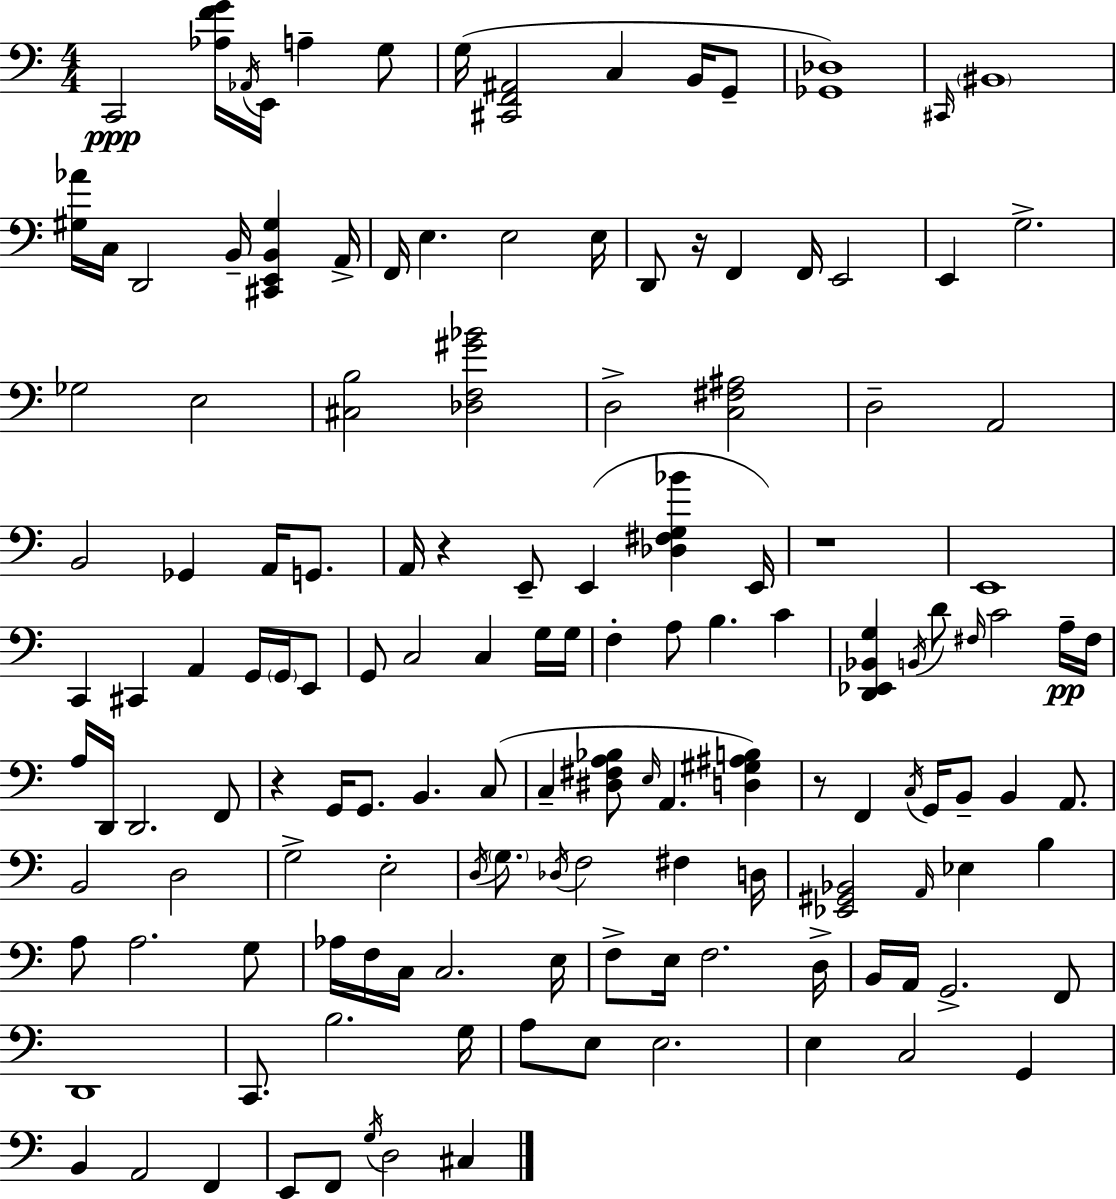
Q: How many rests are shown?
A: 5